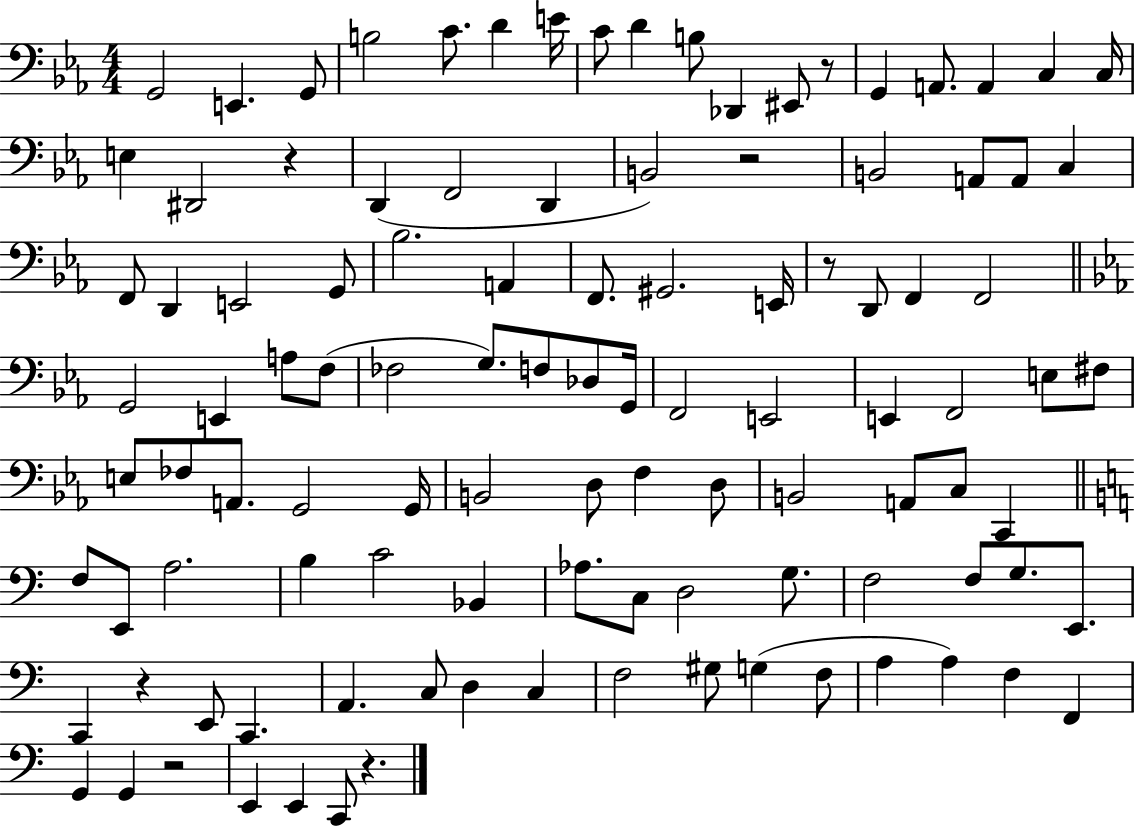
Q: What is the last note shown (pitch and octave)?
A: C2